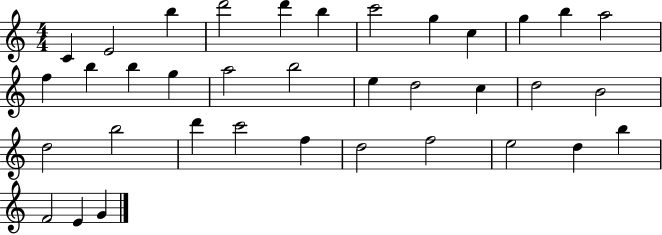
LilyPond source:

{
  \clef treble
  \numericTimeSignature
  \time 4/4
  \key c \major
  c'4 e'2 b''4 | d'''2 d'''4 b''4 | c'''2 g''4 c''4 | g''4 b''4 a''2 | \break f''4 b''4 b''4 g''4 | a''2 b''2 | e''4 d''2 c''4 | d''2 b'2 | \break d''2 b''2 | d'''4 c'''2 f''4 | d''2 f''2 | e''2 d''4 b''4 | \break f'2 e'4 g'4 | \bar "|."
}